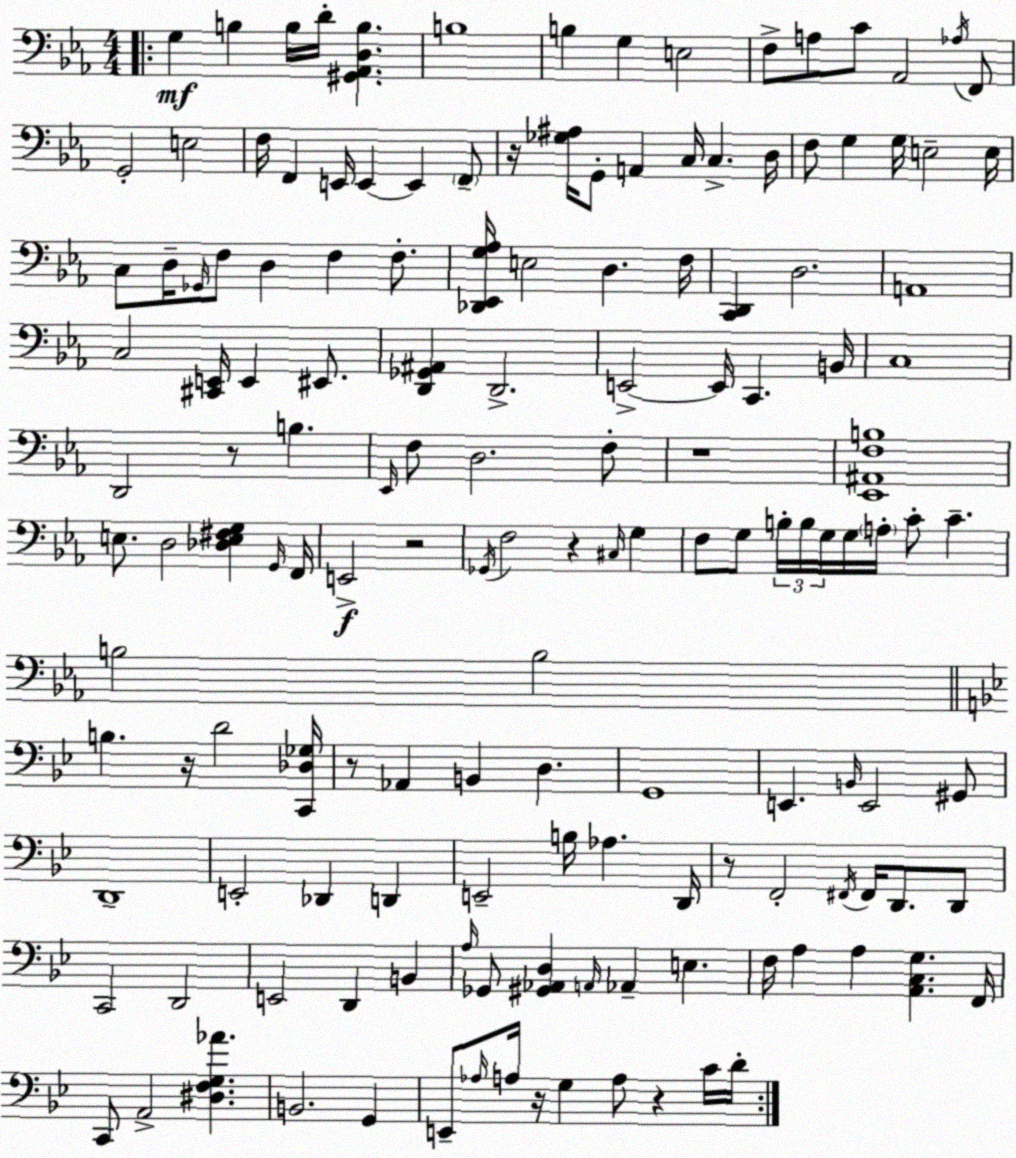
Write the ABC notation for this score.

X:1
T:
M:4/4
L:1/8
K:Cm clef=bass
|: !mf!G,2 =B,2 =B,/2 .D/2 [^G,,A,,D,=B,]3 | =B,8 | =B,2 G,2 =E,4 | !accent!F, =A, C _A,,4 {/_A,/2} F,, |
.G,,4 =E,4 | F,/2 F,,2 =E,,/2 =E,,2- =E,,2 !tenuto!F,, | z/2 [_G,^A,]/2 .=G,, =A,,2 C,/2 !accent!C,3 D,/2 | F, G,2 G,/2 !tenuto!=E,4 =E,/2 |
C, !tenuto!D,/2 {_G,,/2} F, D,2 F,2 .F,3/2 | [_D,,E,,G,A,]/2 =E,4 =D,3 F,/2 | [C,,D,,]2 D,6 | =A,,8 |
C,4 [^C,,=E,,]/2 =E,,2 ^E,,3/2 | [D,,_G,,^A,,]2 !accent!D,,6 | !accent!=E,,4- =E,,/2 C,,3 =B,,/2 | C,8 |
D,,4 z =B,3 | {E,,/2} F, D,6 .F, | z8 | [E,,^A,,F,=B,]8 |
=E,3/2 D,4 [_D,=E,^F,G,]2 {G,,/2} =F,,/2 | !f!!accent!=E,,4 z4 | {/_G,,/2} F,4 z2 {^C,/2} =G,2 | F, G, (3.=B,/2 =B,/2 G,/2 G,/2 .=A,/2 .C !tenuto!C3 |
=B,4 =B,4 ||
K:Bb clef=bass
=B,3 z/2 D4 [C,,_D,_G,]/2 | z _A,,2 =B,,2 D,3 | G,,8 | =E,,3 {=B,,/2} =E,,4 ^G,, |
!tenuto!D,,8 | .=E,,4 _D,,2 =D,,2 | !tenuto!=E,,4 =B,/2 _A,3 D,,/2 | z .F,,4 {/^F,,/2} ^F,,/2 D,,3/2 D,, |
C,,4 D,,4 | =E,,4 D,,2 =B,,2 | {A,/2} _G,, [^G,,_A,,D,]2 {=A,,/2} !tenuto!_A,,2 =E,3 | F,/2 A,2 A,2 [A,,C,G,]3 F,,/2 |
C,, !accent!A,,4 [^D,F,G,_A]3 | =B,,6 G,,2 | !tenuto!=E,, {_A,/2} =A,/2 z/2 G,2 =A, z2 C/2 .D/2 :|